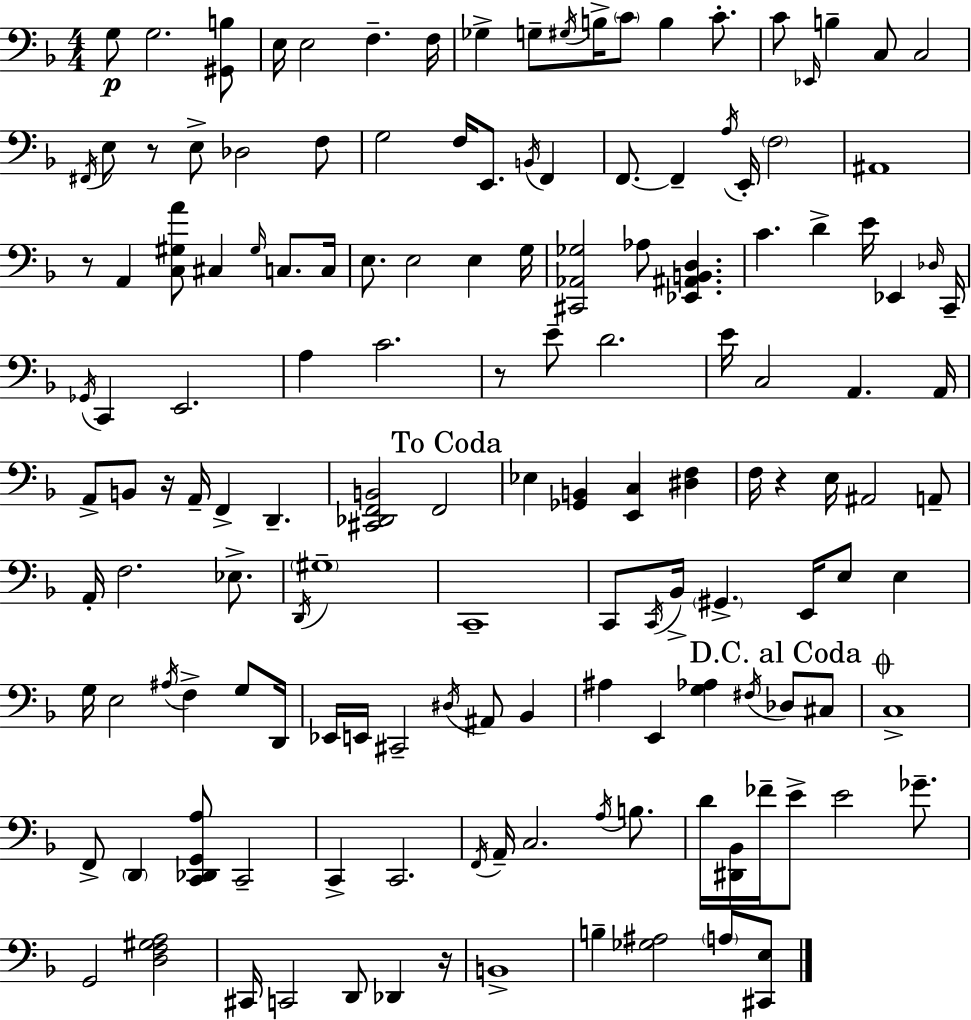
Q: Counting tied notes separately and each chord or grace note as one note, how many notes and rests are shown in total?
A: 146